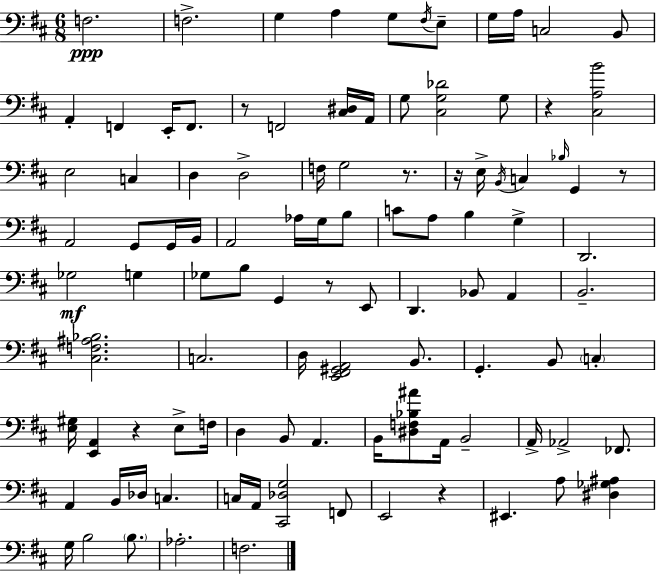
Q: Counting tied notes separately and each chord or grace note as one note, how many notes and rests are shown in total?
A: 103